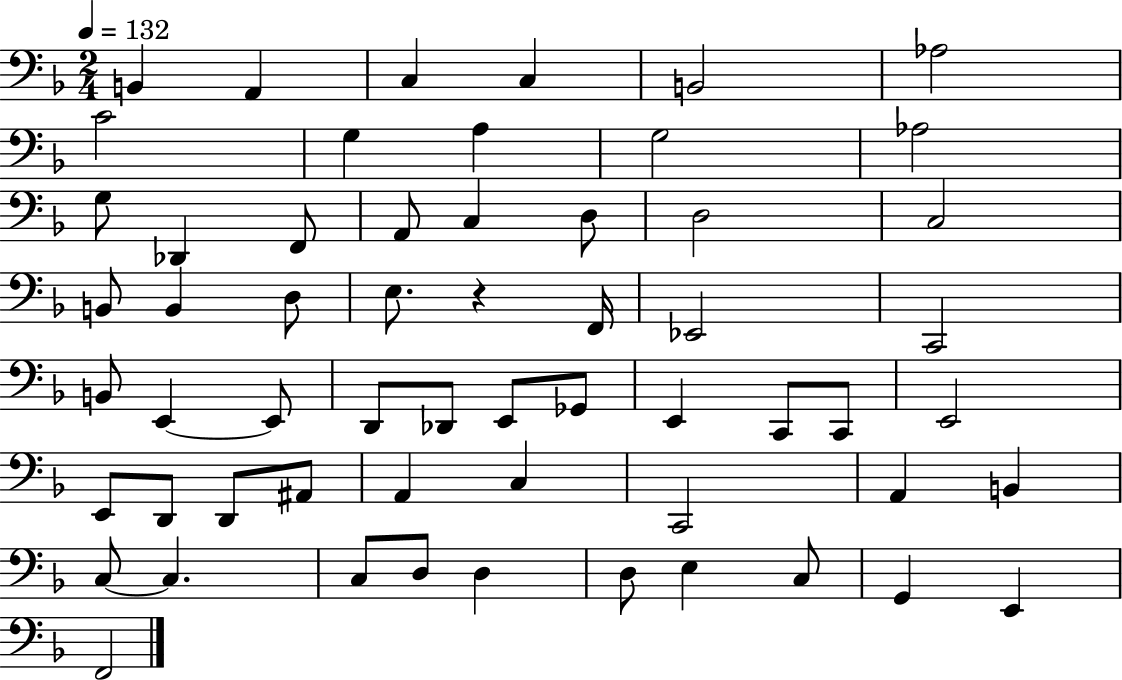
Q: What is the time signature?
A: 2/4